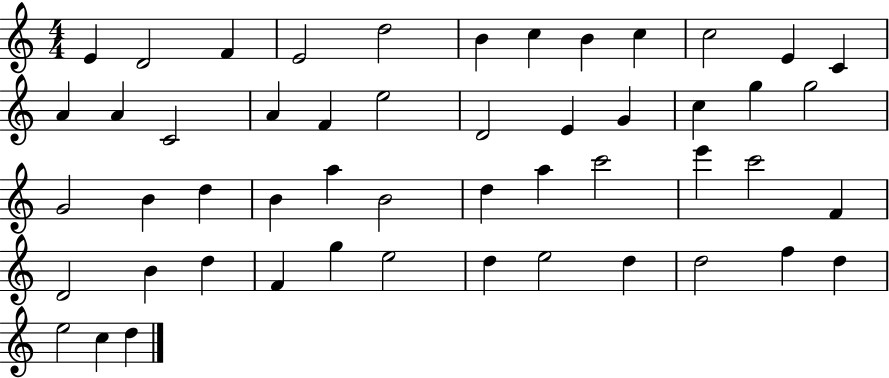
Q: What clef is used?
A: treble